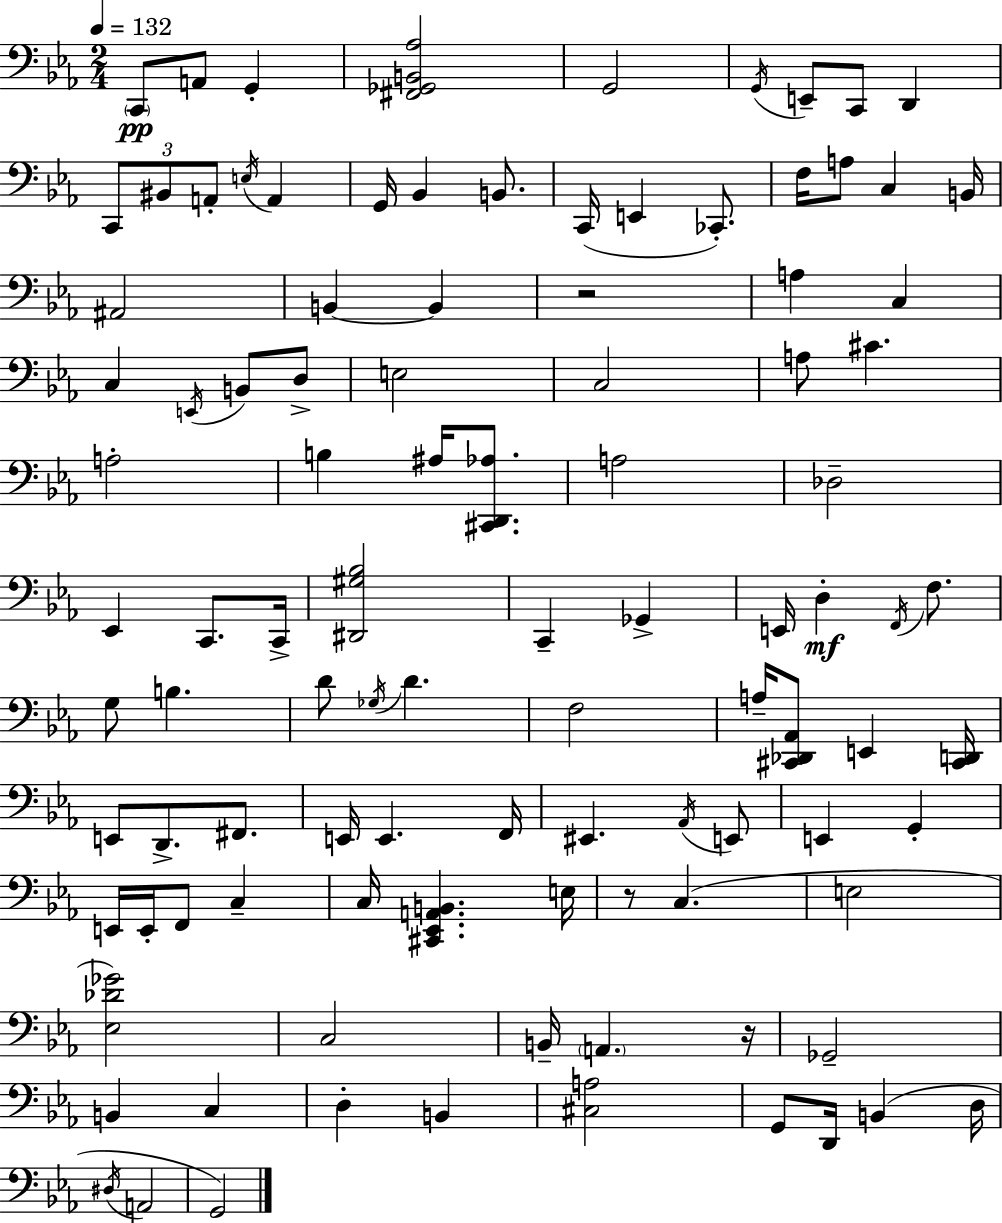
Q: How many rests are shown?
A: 3